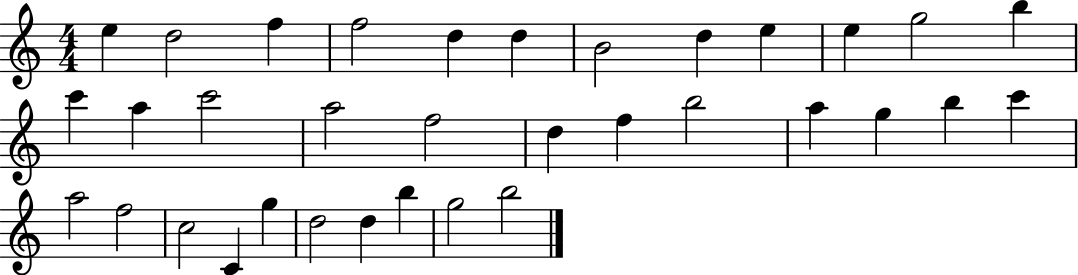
E5/q D5/h F5/q F5/h D5/q D5/q B4/h D5/q E5/q E5/q G5/h B5/q C6/q A5/q C6/h A5/h F5/h D5/q F5/q B5/h A5/q G5/q B5/q C6/q A5/h F5/h C5/h C4/q G5/q D5/h D5/q B5/q G5/h B5/h